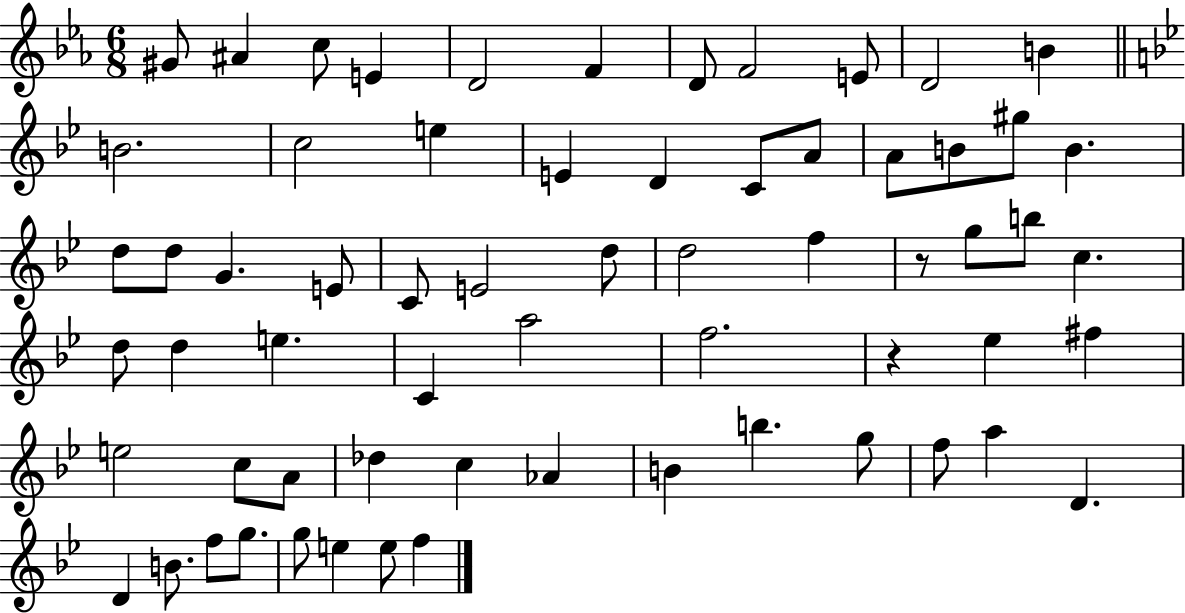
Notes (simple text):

G#4/e A#4/q C5/e E4/q D4/h F4/q D4/e F4/h E4/e D4/h B4/q B4/h. C5/h E5/q E4/q D4/q C4/e A4/e A4/e B4/e G#5/e B4/q. D5/e D5/e G4/q. E4/e C4/e E4/h D5/e D5/h F5/q R/e G5/e B5/e C5/q. D5/e D5/q E5/q. C4/q A5/h F5/h. R/q Eb5/q F#5/q E5/h C5/e A4/e Db5/q C5/q Ab4/q B4/q B5/q. G5/e F5/e A5/q D4/q. D4/q B4/e. F5/e G5/e. G5/e E5/q E5/e F5/q